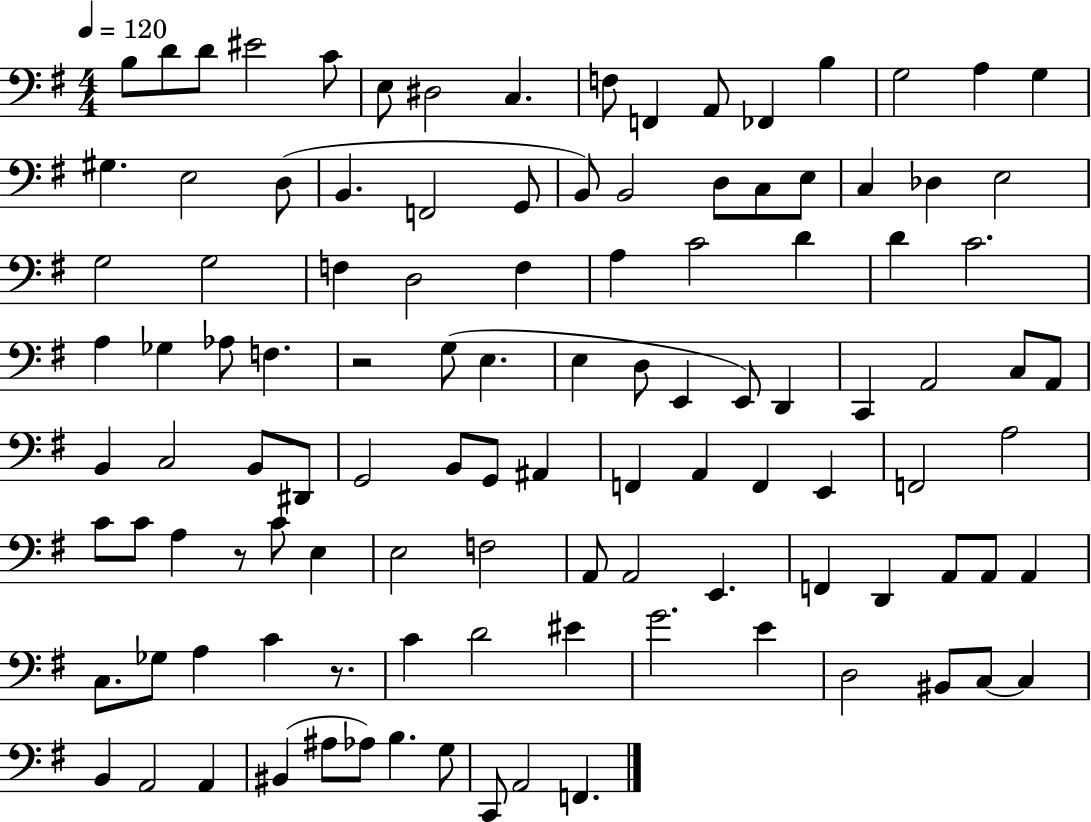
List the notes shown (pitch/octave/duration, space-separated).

B3/e D4/e D4/e E#4/h C4/e E3/e D#3/h C3/q. F3/e F2/q A2/e Fb2/q B3/q G3/h A3/q G3/q G#3/q. E3/h D3/e B2/q. F2/h G2/e B2/e B2/h D3/e C3/e E3/e C3/q Db3/q E3/h G3/h G3/h F3/q D3/h F3/q A3/q C4/h D4/q D4/q C4/h. A3/q Gb3/q Ab3/e F3/q. R/h G3/e E3/q. E3/q D3/e E2/q E2/e D2/q C2/q A2/h C3/e A2/e B2/q C3/h B2/e D#2/e G2/h B2/e G2/e A#2/q F2/q A2/q F2/q E2/q F2/h A3/h C4/e C4/e A3/q R/e C4/e E3/q E3/h F3/h A2/e A2/h E2/q. F2/q D2/q A2/e A2/e A2/q C3/e. Gb3/e A3/q C4/q R/e. C4/q D4/h E#4/q G4/h. E4/q D3/h B#2/e C3/e C3/q B2/q A2/h A2/q B#2/q A#3/e Ab3/e B3/q. G3/e C2/e A2/h F2/q.